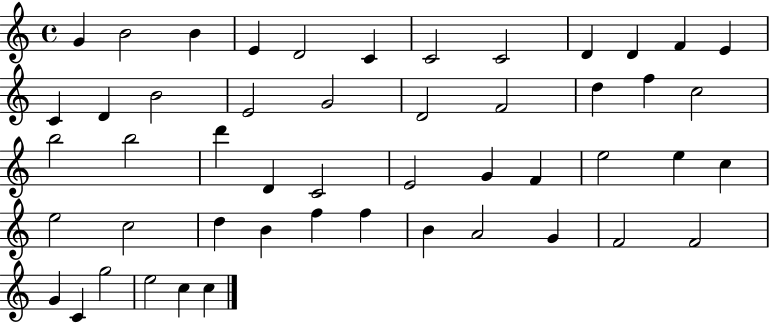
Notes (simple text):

G4/q B4/h B4/q E4/q D4/h C4/q C4/h C4/h D4/q D4/q F4/q E4/q C4/q D4/q B4/h E4/h G4/h D4/h F4/h D5/q F5/q C5/h B5/h B5/h D6/q D4/q C4/h E4/h G4/q F4/q E5/h E5/q C5/q E5/h C5/h D5/q B4/q F5/q F5/q B4/q A4/h G4/q F4/h F4/h G4/q C4/q G5/h E5/h C5/q C5/q